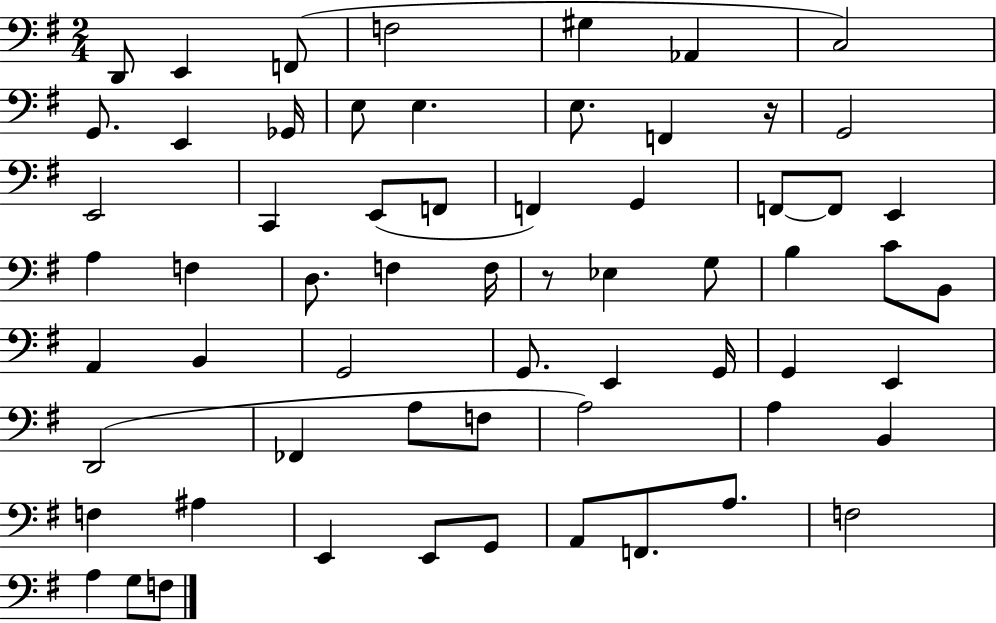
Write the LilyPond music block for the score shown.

{
  \clef bass
  \numericTimeSignature
  \time 2/4
  \key g \major
  d,8 e,4 f,8( | f2 | gis4 aes,4 | c2) | \break g,8. e,4 ges,16 | e8 e4. | e8. f,4 r16 | g,2 | \break e,2 | c,4 e,8( f,8 | f,4) g,4 | f,8~ f,8 e,4 | \break a4 f4 | d8. f4 f16 | r8 ees4 g8 | b4 c'8 b,8 | \break a,4 b,4 | g,2 | g,8. e,4 g,16 | g,4 e,4 | \break d,2( | fes,4 a8 f8 | a2) | a4 b,4 | \break f4 ais4 | e,4 e,8 g,8 | a,8 f,8. a8. | f2 | \break a4 g8 f8 | \bar "|."
}